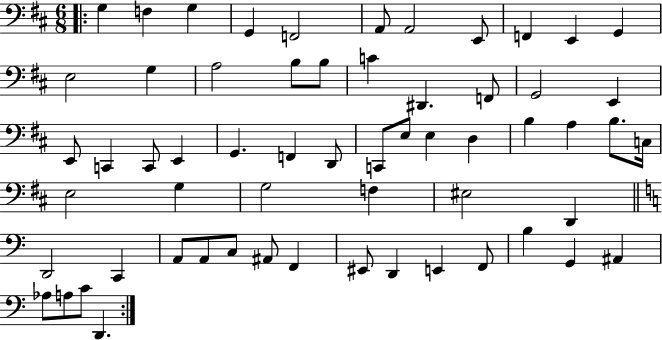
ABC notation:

X:1
T:
M:6/8
L:1/8
K:D clef=bass
|: G,2 =F,2 G,2 | G,,2 =F,,4 | A,, A,,4 E,, | =F,,2 E,,2 G,,2 |
E,4 G,2 | A,4 B, B, | =C2 ^D,,3 =F,, | G,,4 E,,2 |
E,, =C,,2 =C,, E,,2 | G,,3 =F,,2 D,, | =C,, E, E,2 D,2 | B,2 A,2 B,3/2 =C,/2 |
E,4 G,2 | G,4 =F,2 | ^E,4 D,,2 ||
K:C clef=bass
D,,4 C,,2 | A,, A,, C, ^A,, F,,2 | ^E,, D,,2 =E,,2 F,, | B,2 G,,2 ^A,,2 |
_A, =A, C D,,3 :|